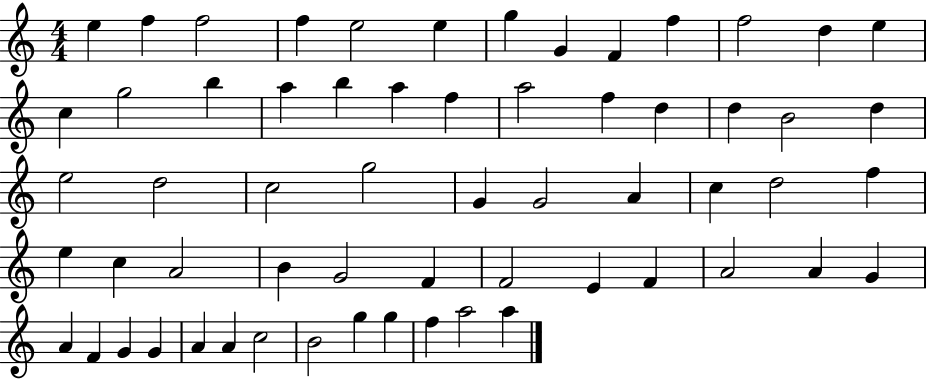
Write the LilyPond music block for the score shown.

{
  \clef treble
  \numericTimeSignature
  \time 4/4
  \key c \major
  e''4 f''4 f''2 | f''4 e''2 e''4 | g''4 g'4 f'4 f''4 | f''2 d''4 e''4 | \break c''4 g''2 b''4 | a''4 b''4 a''4 f''4 | a''2 f''4 d''4 | d''4 b'2 d''4 | \break e''2 d''2 | c''2 g''2 | g'4 g'2 a'4 | c''4 d''2 f''4 | \break e''4 c''4 a'2 | b'4 g'2 f'4 | f'2 e'4 f'4 | a'2 a'4 g'4 | \break a'4 f'4 g'4 g'4 | a'4 a'4 c''2 | b'2 g''4 g''4 | f''4 a''2 a''4 | \break \bar "|."
}